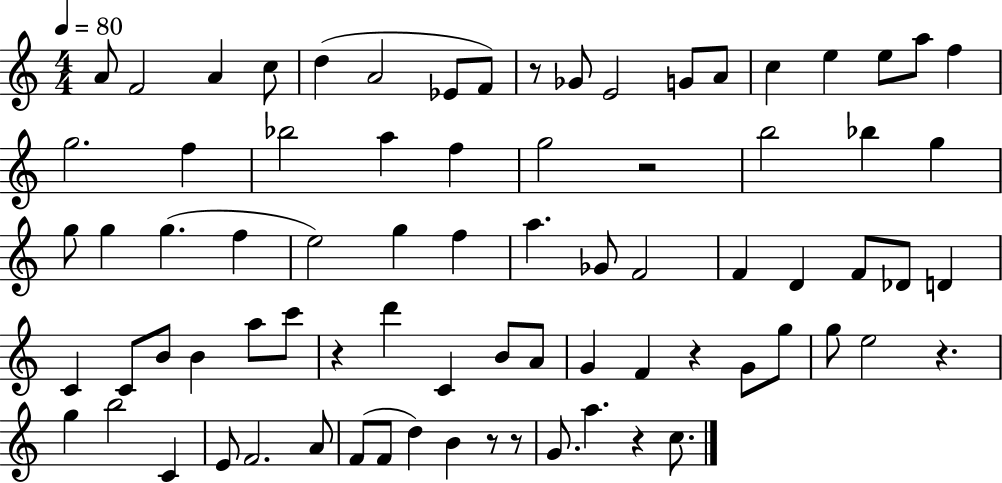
A4/e F4/h A4/q C5/e D5/q A4/h Eb4/e F4/e R/e Gb4/e E4/h G4/e A4/e C5/q E5/q E5/e A5/e F5/q G5/h. F5/q Bb5/h A5/q F5/q G5/h R/h B5/h Bb5/q G5/q G5/e G5/q G5/q. F5/q E5/h G5/q F5/q A5/q. Gb4/e F4/h F4/q D4/q F4/e Db4/e D4/q C4/q C4/e B4/e B4/q A5/e C6/e R/q D6/q C4/q B4/e A4/e G4/q F4/q R/q G4/e G5/e G5/e E5/h R/q. G5/q B5/h C4/q E4/e F4/h. A4/e F4/e F4/e D5/q B4/q R/e R/e G4/e. A5/q. R/q C5/e.